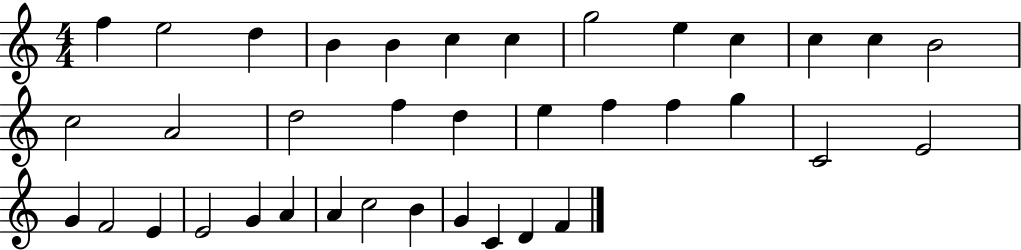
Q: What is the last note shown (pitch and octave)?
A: F4